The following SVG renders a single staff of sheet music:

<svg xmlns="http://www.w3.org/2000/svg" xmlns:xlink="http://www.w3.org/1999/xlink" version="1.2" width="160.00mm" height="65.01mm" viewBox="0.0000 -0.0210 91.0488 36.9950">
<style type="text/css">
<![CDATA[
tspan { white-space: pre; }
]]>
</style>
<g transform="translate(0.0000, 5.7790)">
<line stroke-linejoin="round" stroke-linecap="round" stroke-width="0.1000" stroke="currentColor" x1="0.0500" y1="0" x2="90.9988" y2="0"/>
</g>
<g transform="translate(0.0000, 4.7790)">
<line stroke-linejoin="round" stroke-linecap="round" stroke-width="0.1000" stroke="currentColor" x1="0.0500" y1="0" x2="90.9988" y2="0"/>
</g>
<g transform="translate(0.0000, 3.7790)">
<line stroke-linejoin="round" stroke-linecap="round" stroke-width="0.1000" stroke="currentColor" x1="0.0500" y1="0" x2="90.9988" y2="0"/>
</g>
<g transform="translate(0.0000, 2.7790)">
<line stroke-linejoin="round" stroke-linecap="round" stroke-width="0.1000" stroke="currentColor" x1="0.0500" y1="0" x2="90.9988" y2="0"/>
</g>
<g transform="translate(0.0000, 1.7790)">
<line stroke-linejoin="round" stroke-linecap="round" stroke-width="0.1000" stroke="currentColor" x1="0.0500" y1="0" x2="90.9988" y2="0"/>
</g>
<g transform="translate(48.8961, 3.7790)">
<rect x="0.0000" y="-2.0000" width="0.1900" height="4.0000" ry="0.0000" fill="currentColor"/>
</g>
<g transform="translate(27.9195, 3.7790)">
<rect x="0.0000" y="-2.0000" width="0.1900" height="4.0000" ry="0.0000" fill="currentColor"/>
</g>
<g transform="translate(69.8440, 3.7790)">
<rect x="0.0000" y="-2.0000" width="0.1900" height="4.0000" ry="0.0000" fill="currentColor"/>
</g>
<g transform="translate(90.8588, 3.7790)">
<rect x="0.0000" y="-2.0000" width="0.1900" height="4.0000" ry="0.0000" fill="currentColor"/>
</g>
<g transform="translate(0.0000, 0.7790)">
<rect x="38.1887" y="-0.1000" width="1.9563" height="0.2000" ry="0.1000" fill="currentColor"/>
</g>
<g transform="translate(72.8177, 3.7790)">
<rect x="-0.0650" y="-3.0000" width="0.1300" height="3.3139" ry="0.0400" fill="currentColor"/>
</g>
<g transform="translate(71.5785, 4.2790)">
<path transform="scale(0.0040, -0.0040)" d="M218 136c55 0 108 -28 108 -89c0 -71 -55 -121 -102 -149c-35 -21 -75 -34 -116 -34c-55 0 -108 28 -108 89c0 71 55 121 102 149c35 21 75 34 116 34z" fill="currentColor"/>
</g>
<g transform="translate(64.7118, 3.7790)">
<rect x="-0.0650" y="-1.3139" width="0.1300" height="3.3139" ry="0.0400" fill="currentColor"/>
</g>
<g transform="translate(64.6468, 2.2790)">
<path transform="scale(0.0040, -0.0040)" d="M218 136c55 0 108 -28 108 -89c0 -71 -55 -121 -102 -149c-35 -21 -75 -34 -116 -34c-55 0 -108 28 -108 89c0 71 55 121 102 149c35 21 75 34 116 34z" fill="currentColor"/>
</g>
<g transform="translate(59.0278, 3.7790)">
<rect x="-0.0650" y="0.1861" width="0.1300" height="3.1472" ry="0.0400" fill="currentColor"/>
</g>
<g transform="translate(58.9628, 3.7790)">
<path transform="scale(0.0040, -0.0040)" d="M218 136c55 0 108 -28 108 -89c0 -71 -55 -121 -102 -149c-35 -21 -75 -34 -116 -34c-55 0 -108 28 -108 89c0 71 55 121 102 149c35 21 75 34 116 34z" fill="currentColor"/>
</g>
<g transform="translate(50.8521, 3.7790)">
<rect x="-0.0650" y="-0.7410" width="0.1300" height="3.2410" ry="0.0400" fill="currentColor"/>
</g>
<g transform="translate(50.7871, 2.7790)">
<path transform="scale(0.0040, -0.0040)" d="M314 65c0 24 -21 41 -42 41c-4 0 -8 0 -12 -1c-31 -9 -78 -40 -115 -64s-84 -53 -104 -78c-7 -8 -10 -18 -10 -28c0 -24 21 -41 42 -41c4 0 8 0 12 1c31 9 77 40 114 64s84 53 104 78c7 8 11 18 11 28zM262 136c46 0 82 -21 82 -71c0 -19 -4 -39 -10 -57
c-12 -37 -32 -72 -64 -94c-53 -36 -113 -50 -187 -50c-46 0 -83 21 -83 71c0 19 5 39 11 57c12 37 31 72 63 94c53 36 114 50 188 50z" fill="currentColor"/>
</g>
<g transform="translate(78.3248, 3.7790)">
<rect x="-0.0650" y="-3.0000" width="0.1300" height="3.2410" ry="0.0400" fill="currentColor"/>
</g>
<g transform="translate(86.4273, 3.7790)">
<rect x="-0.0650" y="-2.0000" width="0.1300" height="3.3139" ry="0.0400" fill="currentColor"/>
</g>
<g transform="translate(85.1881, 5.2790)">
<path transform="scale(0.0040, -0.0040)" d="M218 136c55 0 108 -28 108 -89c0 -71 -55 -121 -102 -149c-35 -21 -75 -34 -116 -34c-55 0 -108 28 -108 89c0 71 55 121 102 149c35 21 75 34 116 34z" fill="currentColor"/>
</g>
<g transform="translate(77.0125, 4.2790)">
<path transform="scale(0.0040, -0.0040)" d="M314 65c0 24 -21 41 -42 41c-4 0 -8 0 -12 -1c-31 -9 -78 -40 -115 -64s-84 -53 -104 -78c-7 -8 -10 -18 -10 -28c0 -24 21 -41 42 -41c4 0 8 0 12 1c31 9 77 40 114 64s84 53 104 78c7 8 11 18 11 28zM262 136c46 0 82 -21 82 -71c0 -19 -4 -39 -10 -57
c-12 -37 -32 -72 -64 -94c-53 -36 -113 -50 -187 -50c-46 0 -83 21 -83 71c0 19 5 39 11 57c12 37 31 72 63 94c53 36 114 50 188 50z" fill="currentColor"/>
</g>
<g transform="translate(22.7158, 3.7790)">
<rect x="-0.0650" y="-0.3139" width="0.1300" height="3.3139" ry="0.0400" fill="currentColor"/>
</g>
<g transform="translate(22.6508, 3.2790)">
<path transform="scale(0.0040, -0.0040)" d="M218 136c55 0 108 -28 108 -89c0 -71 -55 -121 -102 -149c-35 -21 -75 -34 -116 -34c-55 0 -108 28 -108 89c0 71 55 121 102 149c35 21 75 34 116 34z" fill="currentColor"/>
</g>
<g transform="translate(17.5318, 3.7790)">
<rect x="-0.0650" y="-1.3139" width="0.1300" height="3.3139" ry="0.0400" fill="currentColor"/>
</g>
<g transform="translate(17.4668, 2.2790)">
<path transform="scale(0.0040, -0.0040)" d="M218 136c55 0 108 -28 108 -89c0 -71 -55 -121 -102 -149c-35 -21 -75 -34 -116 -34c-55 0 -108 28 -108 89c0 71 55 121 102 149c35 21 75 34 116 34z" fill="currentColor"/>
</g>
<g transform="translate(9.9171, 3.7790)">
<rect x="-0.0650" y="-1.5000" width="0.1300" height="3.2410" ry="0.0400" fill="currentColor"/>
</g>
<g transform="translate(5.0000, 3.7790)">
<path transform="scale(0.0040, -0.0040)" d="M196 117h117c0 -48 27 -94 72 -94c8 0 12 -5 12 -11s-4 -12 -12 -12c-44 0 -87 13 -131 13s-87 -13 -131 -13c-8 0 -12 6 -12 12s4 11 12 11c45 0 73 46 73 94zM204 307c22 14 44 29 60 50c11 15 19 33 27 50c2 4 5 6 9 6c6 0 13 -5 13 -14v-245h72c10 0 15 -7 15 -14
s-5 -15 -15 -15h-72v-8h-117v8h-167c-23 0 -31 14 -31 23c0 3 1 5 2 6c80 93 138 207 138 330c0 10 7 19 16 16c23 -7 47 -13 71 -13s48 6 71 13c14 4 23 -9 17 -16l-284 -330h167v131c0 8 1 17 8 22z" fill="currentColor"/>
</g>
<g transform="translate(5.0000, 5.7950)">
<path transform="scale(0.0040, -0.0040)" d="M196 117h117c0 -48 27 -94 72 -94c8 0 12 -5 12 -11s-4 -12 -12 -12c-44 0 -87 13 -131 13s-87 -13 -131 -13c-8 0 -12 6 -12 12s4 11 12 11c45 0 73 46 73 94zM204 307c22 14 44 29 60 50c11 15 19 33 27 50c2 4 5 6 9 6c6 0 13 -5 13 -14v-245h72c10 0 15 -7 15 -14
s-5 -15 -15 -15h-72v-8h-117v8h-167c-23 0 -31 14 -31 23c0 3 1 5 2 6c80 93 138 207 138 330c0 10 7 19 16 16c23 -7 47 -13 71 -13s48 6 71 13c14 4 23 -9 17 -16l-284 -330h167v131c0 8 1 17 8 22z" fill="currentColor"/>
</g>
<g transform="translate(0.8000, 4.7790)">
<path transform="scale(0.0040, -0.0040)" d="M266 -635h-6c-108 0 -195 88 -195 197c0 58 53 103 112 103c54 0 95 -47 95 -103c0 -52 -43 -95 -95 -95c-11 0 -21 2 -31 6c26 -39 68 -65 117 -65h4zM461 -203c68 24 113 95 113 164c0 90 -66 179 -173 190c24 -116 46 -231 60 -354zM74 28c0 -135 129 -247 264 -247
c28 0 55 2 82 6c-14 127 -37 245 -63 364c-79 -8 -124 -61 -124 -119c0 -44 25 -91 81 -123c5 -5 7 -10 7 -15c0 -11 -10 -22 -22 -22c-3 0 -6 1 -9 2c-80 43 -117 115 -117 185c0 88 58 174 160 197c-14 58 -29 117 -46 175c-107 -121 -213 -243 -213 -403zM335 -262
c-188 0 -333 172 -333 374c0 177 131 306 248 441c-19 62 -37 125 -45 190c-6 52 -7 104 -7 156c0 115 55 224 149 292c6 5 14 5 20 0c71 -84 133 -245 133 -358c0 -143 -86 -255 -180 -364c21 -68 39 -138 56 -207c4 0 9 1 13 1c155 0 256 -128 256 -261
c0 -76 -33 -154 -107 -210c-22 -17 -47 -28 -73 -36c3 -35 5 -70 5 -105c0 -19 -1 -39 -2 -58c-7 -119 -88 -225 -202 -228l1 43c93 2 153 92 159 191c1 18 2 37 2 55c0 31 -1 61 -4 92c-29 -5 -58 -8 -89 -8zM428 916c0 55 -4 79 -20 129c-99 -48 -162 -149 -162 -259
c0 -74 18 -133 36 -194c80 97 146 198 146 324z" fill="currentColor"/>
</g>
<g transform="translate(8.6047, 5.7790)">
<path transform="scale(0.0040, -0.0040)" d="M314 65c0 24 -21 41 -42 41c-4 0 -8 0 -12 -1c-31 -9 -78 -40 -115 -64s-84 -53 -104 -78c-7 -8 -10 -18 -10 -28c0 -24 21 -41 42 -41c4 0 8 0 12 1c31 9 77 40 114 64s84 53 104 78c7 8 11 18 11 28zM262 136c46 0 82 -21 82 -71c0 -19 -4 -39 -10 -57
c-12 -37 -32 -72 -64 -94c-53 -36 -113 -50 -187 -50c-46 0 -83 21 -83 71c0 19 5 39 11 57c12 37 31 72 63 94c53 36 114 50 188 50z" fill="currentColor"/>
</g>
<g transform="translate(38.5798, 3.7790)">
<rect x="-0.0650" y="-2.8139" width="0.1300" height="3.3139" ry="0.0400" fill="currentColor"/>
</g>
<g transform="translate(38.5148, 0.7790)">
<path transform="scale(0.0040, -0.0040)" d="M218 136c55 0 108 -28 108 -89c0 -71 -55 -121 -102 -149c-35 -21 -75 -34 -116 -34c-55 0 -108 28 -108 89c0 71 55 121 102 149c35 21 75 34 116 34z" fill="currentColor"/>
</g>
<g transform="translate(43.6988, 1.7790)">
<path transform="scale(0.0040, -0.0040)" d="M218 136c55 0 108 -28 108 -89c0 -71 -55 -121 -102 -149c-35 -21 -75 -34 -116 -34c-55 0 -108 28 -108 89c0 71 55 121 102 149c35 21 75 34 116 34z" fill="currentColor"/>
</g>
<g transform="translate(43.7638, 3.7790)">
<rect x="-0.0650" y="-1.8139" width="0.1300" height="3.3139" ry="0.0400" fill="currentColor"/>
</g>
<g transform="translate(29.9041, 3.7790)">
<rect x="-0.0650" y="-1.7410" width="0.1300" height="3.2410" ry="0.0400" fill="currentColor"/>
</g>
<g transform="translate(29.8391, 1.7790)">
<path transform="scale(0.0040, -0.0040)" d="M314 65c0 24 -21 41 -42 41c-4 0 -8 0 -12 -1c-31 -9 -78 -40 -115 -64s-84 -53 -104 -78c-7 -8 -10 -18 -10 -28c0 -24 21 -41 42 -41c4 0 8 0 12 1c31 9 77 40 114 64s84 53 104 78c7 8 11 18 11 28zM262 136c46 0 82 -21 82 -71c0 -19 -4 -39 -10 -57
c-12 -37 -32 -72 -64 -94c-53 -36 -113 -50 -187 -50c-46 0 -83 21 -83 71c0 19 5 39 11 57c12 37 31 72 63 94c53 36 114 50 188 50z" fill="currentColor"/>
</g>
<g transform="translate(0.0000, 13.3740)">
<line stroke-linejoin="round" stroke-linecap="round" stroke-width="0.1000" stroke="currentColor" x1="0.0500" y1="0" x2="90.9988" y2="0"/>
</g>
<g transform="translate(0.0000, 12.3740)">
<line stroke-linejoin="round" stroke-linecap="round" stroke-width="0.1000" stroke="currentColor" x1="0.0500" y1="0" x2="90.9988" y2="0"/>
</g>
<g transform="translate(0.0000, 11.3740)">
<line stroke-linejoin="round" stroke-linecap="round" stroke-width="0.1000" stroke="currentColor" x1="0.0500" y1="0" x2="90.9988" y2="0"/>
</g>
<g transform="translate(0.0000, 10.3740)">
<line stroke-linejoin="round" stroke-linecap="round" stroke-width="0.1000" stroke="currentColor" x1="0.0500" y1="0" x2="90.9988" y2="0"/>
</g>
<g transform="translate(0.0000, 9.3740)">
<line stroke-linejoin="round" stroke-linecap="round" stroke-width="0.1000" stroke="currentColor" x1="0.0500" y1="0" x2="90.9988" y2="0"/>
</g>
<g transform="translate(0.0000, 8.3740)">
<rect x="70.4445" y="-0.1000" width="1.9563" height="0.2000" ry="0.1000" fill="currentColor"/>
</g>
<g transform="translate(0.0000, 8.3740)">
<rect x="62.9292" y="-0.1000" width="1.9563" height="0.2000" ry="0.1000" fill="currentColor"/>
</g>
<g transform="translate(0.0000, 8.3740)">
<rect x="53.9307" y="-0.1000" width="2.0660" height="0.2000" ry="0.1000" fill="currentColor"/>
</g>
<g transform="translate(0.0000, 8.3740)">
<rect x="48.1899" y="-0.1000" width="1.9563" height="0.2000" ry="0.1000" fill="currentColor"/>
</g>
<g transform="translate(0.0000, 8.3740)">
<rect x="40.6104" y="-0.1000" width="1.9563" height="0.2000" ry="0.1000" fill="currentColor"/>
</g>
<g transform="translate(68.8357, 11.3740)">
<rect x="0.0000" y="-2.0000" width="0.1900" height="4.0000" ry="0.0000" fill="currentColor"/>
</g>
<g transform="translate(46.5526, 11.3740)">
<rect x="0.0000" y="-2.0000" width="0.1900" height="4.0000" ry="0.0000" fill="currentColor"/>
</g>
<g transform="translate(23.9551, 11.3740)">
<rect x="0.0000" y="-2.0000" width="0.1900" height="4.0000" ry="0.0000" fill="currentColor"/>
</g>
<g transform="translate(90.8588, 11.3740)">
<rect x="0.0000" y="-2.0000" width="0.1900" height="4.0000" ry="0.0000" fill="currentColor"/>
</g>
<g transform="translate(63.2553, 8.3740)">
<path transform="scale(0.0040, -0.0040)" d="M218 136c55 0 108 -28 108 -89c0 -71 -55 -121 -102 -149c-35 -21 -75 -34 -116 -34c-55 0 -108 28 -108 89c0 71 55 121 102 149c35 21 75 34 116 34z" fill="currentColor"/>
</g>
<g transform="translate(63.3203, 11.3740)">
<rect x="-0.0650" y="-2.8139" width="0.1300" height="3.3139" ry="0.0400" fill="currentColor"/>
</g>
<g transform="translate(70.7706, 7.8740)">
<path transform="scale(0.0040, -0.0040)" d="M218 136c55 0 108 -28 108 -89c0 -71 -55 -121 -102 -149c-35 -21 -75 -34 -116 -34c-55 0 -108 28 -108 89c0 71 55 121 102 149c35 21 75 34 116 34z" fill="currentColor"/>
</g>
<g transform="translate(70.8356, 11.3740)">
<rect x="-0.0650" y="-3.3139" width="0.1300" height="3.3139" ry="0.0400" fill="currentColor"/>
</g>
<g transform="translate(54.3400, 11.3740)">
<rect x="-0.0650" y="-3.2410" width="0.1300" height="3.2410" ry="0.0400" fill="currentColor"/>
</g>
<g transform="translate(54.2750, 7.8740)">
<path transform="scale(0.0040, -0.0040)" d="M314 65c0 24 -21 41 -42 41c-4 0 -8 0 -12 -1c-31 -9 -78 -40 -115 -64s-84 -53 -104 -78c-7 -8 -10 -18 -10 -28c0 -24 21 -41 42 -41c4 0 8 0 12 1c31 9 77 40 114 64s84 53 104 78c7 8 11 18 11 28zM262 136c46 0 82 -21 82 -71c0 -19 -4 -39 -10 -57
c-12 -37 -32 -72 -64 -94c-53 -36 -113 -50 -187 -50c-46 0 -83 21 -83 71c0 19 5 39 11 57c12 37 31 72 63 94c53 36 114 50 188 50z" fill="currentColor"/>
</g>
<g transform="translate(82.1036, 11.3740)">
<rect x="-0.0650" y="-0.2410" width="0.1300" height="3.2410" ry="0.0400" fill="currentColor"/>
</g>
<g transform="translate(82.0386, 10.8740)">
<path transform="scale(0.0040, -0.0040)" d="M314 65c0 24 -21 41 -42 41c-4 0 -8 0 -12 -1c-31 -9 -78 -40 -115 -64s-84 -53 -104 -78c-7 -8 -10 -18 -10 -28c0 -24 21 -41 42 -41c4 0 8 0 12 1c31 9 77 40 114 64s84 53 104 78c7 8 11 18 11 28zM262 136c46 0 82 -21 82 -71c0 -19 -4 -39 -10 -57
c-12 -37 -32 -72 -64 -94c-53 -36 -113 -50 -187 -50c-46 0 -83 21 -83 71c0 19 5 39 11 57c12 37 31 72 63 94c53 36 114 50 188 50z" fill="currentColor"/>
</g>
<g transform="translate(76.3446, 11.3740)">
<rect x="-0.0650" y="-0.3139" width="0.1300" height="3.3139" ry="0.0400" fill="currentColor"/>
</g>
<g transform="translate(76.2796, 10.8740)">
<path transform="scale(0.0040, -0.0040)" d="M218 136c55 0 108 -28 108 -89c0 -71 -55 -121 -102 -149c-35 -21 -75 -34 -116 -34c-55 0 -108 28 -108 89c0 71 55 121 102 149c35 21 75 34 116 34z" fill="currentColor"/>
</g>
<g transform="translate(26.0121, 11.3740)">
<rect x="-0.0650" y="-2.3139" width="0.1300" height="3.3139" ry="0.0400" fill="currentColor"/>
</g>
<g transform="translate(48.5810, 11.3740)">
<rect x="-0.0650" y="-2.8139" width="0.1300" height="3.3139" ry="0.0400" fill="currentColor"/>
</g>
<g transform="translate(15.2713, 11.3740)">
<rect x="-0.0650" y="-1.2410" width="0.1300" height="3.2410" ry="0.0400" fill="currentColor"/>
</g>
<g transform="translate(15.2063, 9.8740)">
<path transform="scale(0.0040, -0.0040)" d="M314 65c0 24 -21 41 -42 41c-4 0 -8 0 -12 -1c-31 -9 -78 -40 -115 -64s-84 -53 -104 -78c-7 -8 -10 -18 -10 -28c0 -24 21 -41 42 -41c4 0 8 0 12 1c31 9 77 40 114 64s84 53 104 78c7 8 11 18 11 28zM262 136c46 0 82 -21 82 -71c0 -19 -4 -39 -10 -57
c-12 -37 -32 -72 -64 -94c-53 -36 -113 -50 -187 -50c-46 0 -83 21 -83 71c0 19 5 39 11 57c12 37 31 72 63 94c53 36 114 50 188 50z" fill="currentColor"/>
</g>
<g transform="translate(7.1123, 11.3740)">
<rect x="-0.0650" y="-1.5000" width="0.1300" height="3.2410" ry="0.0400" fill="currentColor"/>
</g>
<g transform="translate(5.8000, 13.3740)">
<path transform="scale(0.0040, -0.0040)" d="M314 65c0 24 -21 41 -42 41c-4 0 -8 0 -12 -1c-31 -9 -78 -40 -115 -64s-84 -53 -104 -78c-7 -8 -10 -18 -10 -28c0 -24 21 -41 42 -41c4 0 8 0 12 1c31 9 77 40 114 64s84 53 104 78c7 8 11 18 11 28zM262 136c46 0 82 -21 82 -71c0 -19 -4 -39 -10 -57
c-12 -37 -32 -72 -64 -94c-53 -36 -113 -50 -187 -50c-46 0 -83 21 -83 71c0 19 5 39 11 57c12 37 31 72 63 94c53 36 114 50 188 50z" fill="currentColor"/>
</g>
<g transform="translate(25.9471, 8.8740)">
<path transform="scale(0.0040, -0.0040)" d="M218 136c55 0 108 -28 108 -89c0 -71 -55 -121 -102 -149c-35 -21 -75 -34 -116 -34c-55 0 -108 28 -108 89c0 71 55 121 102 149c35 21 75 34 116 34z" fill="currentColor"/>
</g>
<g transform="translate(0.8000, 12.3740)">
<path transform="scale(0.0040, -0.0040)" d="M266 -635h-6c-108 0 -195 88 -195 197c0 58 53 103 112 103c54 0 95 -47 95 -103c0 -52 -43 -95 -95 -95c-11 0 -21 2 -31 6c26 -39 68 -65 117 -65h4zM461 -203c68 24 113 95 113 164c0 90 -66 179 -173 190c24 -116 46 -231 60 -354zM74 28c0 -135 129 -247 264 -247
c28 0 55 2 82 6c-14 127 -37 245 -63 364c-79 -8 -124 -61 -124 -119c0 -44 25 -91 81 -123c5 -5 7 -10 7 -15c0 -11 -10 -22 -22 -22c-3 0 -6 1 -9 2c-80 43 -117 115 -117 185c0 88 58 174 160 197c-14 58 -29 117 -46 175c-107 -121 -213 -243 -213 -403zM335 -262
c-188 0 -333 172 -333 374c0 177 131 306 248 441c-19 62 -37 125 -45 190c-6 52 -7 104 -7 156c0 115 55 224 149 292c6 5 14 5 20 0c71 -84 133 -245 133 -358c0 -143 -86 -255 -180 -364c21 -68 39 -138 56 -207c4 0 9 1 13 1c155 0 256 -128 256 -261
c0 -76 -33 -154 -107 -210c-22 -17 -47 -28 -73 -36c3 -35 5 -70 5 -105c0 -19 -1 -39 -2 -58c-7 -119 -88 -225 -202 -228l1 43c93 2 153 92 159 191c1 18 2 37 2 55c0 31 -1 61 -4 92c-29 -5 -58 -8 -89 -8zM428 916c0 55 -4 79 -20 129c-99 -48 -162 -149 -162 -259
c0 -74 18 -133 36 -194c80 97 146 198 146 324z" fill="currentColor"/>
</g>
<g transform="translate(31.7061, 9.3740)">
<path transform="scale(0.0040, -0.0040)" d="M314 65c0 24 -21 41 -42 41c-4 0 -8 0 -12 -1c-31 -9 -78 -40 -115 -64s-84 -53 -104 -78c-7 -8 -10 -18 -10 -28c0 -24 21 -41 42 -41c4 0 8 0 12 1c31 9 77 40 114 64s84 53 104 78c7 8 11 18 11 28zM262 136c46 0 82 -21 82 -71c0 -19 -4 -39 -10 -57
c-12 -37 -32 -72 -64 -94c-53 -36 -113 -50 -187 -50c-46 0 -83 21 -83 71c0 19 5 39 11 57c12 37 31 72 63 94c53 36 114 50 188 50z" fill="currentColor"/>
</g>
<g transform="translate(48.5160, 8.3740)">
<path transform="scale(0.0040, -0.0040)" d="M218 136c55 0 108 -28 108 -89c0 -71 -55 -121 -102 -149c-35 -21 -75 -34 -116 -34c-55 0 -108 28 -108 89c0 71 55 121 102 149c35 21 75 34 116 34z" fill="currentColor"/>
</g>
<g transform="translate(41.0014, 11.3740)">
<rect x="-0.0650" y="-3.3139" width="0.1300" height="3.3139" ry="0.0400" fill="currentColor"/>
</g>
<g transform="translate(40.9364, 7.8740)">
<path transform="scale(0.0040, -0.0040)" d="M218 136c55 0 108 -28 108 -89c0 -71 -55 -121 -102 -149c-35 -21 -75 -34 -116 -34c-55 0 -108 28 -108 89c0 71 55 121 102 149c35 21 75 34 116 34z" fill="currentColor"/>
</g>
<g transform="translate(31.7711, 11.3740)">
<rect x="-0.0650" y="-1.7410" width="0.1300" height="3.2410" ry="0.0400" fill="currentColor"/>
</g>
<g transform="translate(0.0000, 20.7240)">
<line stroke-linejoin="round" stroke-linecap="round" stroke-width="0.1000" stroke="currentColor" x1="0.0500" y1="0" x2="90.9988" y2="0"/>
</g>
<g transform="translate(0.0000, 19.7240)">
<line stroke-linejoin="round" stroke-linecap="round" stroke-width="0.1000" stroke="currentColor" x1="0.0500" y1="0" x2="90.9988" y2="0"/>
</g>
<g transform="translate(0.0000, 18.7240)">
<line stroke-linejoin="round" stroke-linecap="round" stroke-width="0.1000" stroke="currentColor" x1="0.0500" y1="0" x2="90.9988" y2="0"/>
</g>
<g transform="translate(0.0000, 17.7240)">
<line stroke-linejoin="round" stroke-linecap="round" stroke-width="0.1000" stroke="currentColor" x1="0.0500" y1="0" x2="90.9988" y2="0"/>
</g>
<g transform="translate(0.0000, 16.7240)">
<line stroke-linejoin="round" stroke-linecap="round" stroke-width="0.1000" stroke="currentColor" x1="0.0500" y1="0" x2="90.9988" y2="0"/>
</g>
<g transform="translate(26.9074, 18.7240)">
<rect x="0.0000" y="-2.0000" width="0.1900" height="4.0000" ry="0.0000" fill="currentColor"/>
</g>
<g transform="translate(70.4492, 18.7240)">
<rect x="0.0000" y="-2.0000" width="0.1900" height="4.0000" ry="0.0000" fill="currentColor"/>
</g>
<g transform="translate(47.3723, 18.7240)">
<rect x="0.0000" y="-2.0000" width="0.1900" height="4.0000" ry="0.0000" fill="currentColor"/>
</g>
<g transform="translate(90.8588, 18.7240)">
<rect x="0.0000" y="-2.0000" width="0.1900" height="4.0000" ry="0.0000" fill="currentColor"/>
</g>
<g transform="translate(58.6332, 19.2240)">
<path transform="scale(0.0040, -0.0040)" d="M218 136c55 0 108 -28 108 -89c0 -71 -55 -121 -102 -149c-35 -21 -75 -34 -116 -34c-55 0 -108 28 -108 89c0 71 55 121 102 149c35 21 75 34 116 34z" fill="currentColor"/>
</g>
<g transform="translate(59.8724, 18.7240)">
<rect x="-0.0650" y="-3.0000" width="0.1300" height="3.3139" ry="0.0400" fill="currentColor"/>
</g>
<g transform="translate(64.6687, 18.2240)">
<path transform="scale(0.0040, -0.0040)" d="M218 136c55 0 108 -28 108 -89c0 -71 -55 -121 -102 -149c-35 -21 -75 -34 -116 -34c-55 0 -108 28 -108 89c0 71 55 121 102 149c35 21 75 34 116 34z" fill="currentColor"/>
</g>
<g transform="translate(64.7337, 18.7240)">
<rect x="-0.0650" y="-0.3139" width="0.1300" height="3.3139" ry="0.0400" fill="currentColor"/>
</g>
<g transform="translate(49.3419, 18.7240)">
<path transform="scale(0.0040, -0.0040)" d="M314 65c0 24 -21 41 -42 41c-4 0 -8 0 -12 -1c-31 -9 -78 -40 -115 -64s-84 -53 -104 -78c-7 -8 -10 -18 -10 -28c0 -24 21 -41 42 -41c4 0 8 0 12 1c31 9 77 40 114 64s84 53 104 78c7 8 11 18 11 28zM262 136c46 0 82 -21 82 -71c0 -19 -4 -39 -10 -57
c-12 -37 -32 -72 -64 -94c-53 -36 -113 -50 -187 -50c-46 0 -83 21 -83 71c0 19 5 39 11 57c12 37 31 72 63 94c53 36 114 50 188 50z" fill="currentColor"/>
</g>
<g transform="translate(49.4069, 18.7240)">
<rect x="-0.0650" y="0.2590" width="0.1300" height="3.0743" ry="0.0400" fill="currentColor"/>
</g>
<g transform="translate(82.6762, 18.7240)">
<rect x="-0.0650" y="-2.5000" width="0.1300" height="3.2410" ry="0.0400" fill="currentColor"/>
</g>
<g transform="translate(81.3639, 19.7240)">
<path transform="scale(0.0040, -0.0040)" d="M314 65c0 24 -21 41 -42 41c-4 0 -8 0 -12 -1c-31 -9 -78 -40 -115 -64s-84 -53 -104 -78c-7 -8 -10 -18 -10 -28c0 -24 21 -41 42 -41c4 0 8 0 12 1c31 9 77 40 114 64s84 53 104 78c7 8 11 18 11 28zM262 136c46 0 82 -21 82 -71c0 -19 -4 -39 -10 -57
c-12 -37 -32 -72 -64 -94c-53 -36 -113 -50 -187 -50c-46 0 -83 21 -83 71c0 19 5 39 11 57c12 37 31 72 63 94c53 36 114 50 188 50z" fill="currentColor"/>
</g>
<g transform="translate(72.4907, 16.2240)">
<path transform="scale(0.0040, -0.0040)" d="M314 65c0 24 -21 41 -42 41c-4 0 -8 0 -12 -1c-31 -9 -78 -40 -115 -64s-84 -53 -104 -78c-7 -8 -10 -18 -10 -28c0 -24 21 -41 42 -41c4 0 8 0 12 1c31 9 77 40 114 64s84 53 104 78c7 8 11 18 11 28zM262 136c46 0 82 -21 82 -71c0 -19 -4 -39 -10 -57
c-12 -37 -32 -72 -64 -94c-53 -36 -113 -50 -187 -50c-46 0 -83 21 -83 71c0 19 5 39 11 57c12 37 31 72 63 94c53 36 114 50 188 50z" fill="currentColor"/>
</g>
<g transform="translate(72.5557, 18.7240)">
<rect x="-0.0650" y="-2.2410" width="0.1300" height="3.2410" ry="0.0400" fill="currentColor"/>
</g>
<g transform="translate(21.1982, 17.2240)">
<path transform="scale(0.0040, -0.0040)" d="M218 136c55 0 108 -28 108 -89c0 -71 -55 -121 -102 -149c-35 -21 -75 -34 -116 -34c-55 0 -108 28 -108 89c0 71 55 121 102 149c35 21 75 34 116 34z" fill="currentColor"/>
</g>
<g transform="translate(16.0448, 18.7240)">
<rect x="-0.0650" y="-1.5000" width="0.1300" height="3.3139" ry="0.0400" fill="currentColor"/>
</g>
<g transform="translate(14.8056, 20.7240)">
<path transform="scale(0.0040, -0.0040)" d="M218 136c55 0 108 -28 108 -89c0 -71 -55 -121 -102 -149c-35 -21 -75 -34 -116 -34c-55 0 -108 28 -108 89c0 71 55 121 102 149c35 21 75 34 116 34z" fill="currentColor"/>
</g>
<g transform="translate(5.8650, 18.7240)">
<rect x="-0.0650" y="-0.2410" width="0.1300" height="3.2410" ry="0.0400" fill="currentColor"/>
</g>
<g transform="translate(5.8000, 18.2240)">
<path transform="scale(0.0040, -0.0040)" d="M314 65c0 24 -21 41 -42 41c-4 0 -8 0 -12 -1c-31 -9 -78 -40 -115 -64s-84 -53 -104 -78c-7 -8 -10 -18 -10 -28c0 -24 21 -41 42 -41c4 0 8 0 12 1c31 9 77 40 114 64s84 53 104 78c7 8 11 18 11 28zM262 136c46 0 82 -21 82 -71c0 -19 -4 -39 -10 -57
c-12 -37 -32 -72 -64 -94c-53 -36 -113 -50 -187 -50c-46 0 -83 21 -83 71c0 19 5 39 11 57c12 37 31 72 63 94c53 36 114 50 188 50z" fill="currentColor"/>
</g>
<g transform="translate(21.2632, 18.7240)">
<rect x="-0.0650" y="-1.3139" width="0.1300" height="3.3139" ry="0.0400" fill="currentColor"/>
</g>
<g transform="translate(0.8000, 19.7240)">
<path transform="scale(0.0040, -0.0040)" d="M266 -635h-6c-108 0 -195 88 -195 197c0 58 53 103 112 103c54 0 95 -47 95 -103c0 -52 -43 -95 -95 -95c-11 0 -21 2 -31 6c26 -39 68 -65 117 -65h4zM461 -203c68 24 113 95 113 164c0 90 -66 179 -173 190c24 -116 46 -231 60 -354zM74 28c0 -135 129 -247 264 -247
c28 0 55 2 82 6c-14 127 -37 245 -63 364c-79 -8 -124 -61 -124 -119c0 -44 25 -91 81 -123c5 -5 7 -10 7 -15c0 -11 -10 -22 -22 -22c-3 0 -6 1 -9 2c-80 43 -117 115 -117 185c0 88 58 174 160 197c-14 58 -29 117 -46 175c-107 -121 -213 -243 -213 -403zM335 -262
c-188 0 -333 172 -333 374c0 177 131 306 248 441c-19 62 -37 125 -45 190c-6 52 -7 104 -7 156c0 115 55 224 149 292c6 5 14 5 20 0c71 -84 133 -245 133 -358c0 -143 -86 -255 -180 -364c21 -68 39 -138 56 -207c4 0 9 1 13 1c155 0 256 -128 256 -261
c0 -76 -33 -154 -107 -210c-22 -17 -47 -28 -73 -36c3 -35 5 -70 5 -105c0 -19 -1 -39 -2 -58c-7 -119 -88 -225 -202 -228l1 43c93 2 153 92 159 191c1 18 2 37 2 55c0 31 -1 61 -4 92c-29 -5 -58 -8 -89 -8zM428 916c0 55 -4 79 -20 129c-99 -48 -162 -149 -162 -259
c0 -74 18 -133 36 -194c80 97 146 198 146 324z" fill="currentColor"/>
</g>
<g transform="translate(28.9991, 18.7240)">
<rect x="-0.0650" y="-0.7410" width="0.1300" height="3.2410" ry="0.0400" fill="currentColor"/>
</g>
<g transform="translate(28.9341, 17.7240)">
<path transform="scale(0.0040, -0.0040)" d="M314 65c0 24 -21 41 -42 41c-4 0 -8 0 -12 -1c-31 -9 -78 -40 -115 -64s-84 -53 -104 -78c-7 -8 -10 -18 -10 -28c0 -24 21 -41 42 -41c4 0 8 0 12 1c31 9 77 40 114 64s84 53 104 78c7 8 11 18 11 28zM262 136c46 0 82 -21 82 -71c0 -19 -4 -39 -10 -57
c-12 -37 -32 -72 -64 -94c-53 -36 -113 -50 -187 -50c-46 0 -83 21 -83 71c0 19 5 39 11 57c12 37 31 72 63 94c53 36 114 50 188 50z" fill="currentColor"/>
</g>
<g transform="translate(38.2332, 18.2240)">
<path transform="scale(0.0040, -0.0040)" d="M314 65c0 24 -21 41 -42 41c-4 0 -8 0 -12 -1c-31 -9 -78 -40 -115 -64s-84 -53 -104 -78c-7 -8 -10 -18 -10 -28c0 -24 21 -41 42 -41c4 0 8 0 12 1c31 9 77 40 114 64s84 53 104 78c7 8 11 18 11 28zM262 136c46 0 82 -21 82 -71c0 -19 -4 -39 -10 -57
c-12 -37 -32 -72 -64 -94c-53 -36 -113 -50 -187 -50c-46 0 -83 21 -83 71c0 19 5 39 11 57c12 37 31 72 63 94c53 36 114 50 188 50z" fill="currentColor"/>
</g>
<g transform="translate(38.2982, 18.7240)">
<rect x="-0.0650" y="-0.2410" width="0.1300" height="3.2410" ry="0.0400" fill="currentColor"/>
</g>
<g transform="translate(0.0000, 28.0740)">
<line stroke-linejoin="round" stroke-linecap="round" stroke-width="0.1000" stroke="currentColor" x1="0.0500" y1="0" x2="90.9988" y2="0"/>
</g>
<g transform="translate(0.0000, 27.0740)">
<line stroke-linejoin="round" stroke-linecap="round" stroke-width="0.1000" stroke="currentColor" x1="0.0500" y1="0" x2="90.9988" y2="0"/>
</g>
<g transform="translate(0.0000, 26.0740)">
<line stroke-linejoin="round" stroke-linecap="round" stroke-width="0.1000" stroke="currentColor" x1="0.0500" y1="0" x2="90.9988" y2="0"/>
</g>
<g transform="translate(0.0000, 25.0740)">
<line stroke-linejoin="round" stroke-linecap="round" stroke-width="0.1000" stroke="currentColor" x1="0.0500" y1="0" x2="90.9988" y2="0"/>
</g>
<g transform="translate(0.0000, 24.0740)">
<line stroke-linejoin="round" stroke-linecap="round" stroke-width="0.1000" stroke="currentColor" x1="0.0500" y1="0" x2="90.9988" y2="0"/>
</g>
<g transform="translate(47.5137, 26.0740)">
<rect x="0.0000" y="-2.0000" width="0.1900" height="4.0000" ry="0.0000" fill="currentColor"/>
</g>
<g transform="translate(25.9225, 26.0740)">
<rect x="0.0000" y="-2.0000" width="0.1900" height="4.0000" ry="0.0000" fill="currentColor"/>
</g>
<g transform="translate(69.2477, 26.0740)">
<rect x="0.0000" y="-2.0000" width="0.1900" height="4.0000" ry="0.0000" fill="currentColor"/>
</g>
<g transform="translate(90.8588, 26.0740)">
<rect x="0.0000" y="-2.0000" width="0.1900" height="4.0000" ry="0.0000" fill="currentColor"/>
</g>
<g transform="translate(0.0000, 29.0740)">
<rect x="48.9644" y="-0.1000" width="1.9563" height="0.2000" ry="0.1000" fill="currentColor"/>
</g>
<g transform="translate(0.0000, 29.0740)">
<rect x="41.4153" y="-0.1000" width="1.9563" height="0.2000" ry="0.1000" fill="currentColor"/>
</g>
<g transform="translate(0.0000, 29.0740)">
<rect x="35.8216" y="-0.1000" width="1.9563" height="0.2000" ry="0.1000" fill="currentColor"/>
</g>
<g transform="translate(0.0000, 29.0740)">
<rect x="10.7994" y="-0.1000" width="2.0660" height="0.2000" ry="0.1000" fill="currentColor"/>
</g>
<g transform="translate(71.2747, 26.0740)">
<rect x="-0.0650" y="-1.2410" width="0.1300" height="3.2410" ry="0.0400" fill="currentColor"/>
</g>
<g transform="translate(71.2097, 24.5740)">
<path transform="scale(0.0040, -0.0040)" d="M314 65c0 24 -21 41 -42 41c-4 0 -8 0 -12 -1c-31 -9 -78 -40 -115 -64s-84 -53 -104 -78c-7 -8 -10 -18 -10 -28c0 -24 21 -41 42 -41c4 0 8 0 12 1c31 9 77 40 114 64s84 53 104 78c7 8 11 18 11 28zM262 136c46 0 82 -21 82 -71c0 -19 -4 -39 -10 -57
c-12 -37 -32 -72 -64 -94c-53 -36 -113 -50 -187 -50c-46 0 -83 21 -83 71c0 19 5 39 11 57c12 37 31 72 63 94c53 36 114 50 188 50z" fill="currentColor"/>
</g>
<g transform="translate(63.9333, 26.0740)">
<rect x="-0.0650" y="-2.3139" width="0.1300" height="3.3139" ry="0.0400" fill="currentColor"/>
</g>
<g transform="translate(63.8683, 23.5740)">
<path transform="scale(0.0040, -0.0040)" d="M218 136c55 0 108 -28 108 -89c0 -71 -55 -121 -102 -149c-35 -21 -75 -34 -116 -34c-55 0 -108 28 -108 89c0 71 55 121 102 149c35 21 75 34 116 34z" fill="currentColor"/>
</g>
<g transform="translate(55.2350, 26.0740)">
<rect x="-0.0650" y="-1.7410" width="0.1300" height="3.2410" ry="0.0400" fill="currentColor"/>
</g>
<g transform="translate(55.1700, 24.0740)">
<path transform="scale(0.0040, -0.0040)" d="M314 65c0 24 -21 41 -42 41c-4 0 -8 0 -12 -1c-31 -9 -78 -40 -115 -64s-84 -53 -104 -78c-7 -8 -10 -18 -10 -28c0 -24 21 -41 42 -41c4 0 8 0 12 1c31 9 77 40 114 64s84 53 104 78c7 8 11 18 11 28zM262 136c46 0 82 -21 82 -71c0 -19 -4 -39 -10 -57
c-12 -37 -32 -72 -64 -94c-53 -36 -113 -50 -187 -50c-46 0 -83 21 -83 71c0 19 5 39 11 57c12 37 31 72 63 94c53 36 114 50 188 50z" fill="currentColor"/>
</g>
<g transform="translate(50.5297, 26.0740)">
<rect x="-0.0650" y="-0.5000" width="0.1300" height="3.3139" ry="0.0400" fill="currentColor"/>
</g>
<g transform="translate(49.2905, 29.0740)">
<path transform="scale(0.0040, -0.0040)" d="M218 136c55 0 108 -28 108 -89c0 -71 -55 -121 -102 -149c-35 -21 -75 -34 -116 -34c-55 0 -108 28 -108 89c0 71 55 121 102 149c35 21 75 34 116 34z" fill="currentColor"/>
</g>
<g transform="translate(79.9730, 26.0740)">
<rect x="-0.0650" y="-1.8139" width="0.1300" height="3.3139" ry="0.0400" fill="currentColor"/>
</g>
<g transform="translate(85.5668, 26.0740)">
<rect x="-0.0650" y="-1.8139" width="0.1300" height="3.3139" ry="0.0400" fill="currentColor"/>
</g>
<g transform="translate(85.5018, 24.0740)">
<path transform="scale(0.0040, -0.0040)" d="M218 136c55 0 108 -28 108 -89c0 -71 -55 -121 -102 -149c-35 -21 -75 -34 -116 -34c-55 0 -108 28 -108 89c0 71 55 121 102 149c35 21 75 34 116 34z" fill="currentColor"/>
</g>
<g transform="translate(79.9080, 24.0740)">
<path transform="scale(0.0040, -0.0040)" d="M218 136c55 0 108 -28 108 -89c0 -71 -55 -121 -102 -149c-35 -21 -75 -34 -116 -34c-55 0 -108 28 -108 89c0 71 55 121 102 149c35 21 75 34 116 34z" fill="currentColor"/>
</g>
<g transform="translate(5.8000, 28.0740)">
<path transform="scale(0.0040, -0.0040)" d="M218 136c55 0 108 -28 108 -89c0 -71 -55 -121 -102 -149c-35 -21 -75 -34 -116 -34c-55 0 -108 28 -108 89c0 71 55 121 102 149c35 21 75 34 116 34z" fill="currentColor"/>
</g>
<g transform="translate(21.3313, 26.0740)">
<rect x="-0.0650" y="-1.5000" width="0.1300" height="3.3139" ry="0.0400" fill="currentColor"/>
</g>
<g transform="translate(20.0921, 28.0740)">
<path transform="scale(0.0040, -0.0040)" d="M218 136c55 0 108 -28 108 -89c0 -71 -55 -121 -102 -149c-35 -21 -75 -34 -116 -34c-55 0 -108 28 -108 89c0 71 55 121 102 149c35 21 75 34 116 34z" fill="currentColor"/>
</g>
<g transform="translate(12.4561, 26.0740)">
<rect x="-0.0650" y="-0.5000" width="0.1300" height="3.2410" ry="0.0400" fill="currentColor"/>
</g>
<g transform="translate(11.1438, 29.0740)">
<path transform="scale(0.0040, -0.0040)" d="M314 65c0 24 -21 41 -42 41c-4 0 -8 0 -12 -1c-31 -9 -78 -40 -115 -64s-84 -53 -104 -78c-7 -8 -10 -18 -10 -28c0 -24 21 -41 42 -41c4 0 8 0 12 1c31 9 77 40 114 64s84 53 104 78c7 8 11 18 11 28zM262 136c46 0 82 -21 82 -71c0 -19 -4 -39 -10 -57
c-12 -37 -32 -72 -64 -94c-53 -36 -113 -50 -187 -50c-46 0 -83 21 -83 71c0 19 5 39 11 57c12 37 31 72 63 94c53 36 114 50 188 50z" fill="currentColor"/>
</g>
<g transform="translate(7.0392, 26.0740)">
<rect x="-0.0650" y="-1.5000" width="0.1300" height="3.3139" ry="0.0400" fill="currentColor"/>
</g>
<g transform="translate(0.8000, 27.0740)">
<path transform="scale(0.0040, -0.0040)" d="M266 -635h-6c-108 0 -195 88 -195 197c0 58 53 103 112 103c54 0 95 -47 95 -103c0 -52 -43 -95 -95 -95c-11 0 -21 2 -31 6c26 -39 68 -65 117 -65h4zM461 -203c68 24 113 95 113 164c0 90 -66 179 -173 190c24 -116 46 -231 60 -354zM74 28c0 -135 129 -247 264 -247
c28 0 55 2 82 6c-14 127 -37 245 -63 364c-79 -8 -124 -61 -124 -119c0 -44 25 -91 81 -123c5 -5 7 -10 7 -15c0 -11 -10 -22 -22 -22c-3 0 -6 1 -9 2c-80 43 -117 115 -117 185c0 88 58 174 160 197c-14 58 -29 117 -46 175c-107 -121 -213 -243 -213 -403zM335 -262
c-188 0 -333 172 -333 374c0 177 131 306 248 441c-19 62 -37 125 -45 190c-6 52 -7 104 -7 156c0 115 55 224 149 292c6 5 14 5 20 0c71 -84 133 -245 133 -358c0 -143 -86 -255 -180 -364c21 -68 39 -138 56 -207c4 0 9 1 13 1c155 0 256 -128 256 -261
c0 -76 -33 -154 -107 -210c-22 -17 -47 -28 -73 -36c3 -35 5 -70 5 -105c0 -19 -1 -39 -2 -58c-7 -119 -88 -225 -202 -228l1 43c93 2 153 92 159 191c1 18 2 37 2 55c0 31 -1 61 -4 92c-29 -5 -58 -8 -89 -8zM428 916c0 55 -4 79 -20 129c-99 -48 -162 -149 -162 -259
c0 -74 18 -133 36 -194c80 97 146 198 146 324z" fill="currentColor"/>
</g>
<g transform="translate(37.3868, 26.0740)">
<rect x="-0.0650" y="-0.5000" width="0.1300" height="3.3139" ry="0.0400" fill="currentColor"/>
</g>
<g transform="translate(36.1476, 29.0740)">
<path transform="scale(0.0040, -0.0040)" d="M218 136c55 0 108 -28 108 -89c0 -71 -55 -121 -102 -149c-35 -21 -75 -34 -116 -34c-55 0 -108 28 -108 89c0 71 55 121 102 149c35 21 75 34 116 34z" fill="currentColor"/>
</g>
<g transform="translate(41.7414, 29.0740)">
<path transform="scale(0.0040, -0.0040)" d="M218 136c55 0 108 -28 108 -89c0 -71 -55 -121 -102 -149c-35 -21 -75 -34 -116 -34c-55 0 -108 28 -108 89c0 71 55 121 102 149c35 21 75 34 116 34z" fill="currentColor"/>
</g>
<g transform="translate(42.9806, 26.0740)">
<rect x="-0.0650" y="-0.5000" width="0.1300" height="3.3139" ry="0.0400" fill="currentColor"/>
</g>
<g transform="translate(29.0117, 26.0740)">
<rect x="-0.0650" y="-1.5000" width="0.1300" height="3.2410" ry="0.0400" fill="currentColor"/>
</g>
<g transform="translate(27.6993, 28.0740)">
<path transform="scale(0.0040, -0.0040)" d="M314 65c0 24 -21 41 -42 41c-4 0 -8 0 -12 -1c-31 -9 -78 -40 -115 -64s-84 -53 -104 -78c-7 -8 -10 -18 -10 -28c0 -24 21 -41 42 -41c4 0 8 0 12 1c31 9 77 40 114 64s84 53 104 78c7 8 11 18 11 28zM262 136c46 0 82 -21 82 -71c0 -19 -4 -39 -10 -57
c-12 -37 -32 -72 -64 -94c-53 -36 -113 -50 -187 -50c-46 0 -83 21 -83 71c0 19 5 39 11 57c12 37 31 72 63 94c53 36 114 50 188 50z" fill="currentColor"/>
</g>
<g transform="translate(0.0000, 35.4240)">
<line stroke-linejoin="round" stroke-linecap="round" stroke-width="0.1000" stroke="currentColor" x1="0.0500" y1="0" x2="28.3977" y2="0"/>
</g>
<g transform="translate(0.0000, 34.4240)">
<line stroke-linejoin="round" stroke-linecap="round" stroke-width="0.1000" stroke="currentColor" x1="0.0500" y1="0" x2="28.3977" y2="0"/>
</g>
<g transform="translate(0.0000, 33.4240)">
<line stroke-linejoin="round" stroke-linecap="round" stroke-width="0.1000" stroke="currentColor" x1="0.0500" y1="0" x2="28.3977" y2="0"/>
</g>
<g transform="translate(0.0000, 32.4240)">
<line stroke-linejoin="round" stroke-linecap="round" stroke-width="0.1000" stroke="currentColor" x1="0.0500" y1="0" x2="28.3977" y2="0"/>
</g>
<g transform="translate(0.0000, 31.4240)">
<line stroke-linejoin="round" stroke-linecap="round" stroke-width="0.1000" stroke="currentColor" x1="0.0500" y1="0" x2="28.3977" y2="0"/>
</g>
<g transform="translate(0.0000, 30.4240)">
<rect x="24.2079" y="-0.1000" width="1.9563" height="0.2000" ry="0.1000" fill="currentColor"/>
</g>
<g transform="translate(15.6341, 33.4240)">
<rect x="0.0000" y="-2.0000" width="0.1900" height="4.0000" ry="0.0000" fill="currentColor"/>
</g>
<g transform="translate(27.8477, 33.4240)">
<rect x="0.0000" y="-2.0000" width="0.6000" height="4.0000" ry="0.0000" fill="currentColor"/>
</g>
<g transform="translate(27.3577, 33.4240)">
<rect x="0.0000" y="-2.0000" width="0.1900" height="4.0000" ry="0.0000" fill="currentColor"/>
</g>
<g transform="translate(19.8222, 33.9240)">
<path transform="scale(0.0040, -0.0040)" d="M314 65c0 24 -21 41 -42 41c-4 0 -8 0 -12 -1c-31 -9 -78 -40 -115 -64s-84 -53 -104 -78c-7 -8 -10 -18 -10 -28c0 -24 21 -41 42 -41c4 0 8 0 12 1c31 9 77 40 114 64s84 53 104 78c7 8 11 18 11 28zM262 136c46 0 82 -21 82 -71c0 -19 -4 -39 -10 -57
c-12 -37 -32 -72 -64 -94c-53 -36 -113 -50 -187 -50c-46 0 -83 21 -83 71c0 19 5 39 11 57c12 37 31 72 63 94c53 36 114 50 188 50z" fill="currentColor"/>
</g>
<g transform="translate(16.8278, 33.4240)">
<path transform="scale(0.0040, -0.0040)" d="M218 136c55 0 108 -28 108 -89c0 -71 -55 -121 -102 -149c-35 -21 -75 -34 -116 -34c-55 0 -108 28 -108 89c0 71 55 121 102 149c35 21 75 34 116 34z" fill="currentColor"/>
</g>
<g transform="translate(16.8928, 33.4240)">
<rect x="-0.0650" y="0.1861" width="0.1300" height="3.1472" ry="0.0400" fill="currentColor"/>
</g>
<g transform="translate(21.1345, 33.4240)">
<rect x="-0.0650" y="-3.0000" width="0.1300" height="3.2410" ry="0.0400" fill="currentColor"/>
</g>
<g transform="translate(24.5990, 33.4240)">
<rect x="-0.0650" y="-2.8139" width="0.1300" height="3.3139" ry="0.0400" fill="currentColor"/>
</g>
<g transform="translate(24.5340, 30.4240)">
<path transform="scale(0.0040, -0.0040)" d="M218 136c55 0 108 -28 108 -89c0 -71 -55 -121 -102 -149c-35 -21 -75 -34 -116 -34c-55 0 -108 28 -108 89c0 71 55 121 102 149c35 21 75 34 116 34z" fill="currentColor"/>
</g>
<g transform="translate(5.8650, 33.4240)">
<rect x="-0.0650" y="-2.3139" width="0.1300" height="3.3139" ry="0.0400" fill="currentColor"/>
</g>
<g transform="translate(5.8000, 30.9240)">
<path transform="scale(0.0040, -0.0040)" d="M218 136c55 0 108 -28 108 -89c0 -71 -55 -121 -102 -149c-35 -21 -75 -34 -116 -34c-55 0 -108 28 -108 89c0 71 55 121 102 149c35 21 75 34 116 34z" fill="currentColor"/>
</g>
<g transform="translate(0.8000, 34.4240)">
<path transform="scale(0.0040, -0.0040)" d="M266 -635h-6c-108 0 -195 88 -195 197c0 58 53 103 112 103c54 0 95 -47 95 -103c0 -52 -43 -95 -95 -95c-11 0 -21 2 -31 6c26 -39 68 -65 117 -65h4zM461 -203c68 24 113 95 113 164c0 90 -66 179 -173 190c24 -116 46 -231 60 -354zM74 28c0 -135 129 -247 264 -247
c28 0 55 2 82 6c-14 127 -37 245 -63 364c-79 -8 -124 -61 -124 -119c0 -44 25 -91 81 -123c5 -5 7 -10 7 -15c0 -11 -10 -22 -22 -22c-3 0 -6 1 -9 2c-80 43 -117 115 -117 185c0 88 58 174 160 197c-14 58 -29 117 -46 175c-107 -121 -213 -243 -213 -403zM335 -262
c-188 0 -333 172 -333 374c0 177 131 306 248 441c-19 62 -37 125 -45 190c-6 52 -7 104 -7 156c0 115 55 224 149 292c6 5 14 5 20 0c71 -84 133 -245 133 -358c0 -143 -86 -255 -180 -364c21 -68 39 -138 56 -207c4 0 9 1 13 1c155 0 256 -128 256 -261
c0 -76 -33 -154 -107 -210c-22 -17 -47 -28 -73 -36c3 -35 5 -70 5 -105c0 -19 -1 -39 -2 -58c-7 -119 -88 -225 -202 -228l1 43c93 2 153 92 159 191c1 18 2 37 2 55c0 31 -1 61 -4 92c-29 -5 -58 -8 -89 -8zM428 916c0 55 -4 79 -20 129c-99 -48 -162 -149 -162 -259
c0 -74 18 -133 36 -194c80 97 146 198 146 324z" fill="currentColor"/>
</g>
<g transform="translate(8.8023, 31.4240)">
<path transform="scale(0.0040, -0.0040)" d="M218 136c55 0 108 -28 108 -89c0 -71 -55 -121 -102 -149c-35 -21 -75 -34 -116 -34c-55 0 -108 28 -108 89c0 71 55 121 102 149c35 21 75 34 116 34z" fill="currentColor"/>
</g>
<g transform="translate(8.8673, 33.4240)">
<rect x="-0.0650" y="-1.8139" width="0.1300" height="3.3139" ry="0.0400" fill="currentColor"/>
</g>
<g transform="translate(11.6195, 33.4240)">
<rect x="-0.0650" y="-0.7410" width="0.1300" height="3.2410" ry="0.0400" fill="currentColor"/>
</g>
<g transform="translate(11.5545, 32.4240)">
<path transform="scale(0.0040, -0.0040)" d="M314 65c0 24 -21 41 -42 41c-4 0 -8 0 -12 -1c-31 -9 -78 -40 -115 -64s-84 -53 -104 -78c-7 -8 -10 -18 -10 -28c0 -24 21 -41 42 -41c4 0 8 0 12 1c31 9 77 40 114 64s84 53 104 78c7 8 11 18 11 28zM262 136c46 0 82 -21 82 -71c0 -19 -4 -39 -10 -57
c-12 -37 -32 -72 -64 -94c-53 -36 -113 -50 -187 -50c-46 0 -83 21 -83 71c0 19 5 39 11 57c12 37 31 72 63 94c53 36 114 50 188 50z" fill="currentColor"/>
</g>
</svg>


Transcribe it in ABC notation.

X:1
T:
M:4/4
L:1/8
K:C
E4 e2 c2 | f4 a2 f2 | d4 B2 e2 | A2 A4 F2 |
E4 e4 | g2 f4 b2 | a2 b4 a2 | b2 c2 c4 |
c4 E2 e2 | d4 c4 | B4 A2 c2 | g4 G4 |
E2 C4 E2 | E4 C2 C2 | C2 f4 g2 | e4 f2 f2 |
g2 f2 d4 | B2 A4 a2 |]